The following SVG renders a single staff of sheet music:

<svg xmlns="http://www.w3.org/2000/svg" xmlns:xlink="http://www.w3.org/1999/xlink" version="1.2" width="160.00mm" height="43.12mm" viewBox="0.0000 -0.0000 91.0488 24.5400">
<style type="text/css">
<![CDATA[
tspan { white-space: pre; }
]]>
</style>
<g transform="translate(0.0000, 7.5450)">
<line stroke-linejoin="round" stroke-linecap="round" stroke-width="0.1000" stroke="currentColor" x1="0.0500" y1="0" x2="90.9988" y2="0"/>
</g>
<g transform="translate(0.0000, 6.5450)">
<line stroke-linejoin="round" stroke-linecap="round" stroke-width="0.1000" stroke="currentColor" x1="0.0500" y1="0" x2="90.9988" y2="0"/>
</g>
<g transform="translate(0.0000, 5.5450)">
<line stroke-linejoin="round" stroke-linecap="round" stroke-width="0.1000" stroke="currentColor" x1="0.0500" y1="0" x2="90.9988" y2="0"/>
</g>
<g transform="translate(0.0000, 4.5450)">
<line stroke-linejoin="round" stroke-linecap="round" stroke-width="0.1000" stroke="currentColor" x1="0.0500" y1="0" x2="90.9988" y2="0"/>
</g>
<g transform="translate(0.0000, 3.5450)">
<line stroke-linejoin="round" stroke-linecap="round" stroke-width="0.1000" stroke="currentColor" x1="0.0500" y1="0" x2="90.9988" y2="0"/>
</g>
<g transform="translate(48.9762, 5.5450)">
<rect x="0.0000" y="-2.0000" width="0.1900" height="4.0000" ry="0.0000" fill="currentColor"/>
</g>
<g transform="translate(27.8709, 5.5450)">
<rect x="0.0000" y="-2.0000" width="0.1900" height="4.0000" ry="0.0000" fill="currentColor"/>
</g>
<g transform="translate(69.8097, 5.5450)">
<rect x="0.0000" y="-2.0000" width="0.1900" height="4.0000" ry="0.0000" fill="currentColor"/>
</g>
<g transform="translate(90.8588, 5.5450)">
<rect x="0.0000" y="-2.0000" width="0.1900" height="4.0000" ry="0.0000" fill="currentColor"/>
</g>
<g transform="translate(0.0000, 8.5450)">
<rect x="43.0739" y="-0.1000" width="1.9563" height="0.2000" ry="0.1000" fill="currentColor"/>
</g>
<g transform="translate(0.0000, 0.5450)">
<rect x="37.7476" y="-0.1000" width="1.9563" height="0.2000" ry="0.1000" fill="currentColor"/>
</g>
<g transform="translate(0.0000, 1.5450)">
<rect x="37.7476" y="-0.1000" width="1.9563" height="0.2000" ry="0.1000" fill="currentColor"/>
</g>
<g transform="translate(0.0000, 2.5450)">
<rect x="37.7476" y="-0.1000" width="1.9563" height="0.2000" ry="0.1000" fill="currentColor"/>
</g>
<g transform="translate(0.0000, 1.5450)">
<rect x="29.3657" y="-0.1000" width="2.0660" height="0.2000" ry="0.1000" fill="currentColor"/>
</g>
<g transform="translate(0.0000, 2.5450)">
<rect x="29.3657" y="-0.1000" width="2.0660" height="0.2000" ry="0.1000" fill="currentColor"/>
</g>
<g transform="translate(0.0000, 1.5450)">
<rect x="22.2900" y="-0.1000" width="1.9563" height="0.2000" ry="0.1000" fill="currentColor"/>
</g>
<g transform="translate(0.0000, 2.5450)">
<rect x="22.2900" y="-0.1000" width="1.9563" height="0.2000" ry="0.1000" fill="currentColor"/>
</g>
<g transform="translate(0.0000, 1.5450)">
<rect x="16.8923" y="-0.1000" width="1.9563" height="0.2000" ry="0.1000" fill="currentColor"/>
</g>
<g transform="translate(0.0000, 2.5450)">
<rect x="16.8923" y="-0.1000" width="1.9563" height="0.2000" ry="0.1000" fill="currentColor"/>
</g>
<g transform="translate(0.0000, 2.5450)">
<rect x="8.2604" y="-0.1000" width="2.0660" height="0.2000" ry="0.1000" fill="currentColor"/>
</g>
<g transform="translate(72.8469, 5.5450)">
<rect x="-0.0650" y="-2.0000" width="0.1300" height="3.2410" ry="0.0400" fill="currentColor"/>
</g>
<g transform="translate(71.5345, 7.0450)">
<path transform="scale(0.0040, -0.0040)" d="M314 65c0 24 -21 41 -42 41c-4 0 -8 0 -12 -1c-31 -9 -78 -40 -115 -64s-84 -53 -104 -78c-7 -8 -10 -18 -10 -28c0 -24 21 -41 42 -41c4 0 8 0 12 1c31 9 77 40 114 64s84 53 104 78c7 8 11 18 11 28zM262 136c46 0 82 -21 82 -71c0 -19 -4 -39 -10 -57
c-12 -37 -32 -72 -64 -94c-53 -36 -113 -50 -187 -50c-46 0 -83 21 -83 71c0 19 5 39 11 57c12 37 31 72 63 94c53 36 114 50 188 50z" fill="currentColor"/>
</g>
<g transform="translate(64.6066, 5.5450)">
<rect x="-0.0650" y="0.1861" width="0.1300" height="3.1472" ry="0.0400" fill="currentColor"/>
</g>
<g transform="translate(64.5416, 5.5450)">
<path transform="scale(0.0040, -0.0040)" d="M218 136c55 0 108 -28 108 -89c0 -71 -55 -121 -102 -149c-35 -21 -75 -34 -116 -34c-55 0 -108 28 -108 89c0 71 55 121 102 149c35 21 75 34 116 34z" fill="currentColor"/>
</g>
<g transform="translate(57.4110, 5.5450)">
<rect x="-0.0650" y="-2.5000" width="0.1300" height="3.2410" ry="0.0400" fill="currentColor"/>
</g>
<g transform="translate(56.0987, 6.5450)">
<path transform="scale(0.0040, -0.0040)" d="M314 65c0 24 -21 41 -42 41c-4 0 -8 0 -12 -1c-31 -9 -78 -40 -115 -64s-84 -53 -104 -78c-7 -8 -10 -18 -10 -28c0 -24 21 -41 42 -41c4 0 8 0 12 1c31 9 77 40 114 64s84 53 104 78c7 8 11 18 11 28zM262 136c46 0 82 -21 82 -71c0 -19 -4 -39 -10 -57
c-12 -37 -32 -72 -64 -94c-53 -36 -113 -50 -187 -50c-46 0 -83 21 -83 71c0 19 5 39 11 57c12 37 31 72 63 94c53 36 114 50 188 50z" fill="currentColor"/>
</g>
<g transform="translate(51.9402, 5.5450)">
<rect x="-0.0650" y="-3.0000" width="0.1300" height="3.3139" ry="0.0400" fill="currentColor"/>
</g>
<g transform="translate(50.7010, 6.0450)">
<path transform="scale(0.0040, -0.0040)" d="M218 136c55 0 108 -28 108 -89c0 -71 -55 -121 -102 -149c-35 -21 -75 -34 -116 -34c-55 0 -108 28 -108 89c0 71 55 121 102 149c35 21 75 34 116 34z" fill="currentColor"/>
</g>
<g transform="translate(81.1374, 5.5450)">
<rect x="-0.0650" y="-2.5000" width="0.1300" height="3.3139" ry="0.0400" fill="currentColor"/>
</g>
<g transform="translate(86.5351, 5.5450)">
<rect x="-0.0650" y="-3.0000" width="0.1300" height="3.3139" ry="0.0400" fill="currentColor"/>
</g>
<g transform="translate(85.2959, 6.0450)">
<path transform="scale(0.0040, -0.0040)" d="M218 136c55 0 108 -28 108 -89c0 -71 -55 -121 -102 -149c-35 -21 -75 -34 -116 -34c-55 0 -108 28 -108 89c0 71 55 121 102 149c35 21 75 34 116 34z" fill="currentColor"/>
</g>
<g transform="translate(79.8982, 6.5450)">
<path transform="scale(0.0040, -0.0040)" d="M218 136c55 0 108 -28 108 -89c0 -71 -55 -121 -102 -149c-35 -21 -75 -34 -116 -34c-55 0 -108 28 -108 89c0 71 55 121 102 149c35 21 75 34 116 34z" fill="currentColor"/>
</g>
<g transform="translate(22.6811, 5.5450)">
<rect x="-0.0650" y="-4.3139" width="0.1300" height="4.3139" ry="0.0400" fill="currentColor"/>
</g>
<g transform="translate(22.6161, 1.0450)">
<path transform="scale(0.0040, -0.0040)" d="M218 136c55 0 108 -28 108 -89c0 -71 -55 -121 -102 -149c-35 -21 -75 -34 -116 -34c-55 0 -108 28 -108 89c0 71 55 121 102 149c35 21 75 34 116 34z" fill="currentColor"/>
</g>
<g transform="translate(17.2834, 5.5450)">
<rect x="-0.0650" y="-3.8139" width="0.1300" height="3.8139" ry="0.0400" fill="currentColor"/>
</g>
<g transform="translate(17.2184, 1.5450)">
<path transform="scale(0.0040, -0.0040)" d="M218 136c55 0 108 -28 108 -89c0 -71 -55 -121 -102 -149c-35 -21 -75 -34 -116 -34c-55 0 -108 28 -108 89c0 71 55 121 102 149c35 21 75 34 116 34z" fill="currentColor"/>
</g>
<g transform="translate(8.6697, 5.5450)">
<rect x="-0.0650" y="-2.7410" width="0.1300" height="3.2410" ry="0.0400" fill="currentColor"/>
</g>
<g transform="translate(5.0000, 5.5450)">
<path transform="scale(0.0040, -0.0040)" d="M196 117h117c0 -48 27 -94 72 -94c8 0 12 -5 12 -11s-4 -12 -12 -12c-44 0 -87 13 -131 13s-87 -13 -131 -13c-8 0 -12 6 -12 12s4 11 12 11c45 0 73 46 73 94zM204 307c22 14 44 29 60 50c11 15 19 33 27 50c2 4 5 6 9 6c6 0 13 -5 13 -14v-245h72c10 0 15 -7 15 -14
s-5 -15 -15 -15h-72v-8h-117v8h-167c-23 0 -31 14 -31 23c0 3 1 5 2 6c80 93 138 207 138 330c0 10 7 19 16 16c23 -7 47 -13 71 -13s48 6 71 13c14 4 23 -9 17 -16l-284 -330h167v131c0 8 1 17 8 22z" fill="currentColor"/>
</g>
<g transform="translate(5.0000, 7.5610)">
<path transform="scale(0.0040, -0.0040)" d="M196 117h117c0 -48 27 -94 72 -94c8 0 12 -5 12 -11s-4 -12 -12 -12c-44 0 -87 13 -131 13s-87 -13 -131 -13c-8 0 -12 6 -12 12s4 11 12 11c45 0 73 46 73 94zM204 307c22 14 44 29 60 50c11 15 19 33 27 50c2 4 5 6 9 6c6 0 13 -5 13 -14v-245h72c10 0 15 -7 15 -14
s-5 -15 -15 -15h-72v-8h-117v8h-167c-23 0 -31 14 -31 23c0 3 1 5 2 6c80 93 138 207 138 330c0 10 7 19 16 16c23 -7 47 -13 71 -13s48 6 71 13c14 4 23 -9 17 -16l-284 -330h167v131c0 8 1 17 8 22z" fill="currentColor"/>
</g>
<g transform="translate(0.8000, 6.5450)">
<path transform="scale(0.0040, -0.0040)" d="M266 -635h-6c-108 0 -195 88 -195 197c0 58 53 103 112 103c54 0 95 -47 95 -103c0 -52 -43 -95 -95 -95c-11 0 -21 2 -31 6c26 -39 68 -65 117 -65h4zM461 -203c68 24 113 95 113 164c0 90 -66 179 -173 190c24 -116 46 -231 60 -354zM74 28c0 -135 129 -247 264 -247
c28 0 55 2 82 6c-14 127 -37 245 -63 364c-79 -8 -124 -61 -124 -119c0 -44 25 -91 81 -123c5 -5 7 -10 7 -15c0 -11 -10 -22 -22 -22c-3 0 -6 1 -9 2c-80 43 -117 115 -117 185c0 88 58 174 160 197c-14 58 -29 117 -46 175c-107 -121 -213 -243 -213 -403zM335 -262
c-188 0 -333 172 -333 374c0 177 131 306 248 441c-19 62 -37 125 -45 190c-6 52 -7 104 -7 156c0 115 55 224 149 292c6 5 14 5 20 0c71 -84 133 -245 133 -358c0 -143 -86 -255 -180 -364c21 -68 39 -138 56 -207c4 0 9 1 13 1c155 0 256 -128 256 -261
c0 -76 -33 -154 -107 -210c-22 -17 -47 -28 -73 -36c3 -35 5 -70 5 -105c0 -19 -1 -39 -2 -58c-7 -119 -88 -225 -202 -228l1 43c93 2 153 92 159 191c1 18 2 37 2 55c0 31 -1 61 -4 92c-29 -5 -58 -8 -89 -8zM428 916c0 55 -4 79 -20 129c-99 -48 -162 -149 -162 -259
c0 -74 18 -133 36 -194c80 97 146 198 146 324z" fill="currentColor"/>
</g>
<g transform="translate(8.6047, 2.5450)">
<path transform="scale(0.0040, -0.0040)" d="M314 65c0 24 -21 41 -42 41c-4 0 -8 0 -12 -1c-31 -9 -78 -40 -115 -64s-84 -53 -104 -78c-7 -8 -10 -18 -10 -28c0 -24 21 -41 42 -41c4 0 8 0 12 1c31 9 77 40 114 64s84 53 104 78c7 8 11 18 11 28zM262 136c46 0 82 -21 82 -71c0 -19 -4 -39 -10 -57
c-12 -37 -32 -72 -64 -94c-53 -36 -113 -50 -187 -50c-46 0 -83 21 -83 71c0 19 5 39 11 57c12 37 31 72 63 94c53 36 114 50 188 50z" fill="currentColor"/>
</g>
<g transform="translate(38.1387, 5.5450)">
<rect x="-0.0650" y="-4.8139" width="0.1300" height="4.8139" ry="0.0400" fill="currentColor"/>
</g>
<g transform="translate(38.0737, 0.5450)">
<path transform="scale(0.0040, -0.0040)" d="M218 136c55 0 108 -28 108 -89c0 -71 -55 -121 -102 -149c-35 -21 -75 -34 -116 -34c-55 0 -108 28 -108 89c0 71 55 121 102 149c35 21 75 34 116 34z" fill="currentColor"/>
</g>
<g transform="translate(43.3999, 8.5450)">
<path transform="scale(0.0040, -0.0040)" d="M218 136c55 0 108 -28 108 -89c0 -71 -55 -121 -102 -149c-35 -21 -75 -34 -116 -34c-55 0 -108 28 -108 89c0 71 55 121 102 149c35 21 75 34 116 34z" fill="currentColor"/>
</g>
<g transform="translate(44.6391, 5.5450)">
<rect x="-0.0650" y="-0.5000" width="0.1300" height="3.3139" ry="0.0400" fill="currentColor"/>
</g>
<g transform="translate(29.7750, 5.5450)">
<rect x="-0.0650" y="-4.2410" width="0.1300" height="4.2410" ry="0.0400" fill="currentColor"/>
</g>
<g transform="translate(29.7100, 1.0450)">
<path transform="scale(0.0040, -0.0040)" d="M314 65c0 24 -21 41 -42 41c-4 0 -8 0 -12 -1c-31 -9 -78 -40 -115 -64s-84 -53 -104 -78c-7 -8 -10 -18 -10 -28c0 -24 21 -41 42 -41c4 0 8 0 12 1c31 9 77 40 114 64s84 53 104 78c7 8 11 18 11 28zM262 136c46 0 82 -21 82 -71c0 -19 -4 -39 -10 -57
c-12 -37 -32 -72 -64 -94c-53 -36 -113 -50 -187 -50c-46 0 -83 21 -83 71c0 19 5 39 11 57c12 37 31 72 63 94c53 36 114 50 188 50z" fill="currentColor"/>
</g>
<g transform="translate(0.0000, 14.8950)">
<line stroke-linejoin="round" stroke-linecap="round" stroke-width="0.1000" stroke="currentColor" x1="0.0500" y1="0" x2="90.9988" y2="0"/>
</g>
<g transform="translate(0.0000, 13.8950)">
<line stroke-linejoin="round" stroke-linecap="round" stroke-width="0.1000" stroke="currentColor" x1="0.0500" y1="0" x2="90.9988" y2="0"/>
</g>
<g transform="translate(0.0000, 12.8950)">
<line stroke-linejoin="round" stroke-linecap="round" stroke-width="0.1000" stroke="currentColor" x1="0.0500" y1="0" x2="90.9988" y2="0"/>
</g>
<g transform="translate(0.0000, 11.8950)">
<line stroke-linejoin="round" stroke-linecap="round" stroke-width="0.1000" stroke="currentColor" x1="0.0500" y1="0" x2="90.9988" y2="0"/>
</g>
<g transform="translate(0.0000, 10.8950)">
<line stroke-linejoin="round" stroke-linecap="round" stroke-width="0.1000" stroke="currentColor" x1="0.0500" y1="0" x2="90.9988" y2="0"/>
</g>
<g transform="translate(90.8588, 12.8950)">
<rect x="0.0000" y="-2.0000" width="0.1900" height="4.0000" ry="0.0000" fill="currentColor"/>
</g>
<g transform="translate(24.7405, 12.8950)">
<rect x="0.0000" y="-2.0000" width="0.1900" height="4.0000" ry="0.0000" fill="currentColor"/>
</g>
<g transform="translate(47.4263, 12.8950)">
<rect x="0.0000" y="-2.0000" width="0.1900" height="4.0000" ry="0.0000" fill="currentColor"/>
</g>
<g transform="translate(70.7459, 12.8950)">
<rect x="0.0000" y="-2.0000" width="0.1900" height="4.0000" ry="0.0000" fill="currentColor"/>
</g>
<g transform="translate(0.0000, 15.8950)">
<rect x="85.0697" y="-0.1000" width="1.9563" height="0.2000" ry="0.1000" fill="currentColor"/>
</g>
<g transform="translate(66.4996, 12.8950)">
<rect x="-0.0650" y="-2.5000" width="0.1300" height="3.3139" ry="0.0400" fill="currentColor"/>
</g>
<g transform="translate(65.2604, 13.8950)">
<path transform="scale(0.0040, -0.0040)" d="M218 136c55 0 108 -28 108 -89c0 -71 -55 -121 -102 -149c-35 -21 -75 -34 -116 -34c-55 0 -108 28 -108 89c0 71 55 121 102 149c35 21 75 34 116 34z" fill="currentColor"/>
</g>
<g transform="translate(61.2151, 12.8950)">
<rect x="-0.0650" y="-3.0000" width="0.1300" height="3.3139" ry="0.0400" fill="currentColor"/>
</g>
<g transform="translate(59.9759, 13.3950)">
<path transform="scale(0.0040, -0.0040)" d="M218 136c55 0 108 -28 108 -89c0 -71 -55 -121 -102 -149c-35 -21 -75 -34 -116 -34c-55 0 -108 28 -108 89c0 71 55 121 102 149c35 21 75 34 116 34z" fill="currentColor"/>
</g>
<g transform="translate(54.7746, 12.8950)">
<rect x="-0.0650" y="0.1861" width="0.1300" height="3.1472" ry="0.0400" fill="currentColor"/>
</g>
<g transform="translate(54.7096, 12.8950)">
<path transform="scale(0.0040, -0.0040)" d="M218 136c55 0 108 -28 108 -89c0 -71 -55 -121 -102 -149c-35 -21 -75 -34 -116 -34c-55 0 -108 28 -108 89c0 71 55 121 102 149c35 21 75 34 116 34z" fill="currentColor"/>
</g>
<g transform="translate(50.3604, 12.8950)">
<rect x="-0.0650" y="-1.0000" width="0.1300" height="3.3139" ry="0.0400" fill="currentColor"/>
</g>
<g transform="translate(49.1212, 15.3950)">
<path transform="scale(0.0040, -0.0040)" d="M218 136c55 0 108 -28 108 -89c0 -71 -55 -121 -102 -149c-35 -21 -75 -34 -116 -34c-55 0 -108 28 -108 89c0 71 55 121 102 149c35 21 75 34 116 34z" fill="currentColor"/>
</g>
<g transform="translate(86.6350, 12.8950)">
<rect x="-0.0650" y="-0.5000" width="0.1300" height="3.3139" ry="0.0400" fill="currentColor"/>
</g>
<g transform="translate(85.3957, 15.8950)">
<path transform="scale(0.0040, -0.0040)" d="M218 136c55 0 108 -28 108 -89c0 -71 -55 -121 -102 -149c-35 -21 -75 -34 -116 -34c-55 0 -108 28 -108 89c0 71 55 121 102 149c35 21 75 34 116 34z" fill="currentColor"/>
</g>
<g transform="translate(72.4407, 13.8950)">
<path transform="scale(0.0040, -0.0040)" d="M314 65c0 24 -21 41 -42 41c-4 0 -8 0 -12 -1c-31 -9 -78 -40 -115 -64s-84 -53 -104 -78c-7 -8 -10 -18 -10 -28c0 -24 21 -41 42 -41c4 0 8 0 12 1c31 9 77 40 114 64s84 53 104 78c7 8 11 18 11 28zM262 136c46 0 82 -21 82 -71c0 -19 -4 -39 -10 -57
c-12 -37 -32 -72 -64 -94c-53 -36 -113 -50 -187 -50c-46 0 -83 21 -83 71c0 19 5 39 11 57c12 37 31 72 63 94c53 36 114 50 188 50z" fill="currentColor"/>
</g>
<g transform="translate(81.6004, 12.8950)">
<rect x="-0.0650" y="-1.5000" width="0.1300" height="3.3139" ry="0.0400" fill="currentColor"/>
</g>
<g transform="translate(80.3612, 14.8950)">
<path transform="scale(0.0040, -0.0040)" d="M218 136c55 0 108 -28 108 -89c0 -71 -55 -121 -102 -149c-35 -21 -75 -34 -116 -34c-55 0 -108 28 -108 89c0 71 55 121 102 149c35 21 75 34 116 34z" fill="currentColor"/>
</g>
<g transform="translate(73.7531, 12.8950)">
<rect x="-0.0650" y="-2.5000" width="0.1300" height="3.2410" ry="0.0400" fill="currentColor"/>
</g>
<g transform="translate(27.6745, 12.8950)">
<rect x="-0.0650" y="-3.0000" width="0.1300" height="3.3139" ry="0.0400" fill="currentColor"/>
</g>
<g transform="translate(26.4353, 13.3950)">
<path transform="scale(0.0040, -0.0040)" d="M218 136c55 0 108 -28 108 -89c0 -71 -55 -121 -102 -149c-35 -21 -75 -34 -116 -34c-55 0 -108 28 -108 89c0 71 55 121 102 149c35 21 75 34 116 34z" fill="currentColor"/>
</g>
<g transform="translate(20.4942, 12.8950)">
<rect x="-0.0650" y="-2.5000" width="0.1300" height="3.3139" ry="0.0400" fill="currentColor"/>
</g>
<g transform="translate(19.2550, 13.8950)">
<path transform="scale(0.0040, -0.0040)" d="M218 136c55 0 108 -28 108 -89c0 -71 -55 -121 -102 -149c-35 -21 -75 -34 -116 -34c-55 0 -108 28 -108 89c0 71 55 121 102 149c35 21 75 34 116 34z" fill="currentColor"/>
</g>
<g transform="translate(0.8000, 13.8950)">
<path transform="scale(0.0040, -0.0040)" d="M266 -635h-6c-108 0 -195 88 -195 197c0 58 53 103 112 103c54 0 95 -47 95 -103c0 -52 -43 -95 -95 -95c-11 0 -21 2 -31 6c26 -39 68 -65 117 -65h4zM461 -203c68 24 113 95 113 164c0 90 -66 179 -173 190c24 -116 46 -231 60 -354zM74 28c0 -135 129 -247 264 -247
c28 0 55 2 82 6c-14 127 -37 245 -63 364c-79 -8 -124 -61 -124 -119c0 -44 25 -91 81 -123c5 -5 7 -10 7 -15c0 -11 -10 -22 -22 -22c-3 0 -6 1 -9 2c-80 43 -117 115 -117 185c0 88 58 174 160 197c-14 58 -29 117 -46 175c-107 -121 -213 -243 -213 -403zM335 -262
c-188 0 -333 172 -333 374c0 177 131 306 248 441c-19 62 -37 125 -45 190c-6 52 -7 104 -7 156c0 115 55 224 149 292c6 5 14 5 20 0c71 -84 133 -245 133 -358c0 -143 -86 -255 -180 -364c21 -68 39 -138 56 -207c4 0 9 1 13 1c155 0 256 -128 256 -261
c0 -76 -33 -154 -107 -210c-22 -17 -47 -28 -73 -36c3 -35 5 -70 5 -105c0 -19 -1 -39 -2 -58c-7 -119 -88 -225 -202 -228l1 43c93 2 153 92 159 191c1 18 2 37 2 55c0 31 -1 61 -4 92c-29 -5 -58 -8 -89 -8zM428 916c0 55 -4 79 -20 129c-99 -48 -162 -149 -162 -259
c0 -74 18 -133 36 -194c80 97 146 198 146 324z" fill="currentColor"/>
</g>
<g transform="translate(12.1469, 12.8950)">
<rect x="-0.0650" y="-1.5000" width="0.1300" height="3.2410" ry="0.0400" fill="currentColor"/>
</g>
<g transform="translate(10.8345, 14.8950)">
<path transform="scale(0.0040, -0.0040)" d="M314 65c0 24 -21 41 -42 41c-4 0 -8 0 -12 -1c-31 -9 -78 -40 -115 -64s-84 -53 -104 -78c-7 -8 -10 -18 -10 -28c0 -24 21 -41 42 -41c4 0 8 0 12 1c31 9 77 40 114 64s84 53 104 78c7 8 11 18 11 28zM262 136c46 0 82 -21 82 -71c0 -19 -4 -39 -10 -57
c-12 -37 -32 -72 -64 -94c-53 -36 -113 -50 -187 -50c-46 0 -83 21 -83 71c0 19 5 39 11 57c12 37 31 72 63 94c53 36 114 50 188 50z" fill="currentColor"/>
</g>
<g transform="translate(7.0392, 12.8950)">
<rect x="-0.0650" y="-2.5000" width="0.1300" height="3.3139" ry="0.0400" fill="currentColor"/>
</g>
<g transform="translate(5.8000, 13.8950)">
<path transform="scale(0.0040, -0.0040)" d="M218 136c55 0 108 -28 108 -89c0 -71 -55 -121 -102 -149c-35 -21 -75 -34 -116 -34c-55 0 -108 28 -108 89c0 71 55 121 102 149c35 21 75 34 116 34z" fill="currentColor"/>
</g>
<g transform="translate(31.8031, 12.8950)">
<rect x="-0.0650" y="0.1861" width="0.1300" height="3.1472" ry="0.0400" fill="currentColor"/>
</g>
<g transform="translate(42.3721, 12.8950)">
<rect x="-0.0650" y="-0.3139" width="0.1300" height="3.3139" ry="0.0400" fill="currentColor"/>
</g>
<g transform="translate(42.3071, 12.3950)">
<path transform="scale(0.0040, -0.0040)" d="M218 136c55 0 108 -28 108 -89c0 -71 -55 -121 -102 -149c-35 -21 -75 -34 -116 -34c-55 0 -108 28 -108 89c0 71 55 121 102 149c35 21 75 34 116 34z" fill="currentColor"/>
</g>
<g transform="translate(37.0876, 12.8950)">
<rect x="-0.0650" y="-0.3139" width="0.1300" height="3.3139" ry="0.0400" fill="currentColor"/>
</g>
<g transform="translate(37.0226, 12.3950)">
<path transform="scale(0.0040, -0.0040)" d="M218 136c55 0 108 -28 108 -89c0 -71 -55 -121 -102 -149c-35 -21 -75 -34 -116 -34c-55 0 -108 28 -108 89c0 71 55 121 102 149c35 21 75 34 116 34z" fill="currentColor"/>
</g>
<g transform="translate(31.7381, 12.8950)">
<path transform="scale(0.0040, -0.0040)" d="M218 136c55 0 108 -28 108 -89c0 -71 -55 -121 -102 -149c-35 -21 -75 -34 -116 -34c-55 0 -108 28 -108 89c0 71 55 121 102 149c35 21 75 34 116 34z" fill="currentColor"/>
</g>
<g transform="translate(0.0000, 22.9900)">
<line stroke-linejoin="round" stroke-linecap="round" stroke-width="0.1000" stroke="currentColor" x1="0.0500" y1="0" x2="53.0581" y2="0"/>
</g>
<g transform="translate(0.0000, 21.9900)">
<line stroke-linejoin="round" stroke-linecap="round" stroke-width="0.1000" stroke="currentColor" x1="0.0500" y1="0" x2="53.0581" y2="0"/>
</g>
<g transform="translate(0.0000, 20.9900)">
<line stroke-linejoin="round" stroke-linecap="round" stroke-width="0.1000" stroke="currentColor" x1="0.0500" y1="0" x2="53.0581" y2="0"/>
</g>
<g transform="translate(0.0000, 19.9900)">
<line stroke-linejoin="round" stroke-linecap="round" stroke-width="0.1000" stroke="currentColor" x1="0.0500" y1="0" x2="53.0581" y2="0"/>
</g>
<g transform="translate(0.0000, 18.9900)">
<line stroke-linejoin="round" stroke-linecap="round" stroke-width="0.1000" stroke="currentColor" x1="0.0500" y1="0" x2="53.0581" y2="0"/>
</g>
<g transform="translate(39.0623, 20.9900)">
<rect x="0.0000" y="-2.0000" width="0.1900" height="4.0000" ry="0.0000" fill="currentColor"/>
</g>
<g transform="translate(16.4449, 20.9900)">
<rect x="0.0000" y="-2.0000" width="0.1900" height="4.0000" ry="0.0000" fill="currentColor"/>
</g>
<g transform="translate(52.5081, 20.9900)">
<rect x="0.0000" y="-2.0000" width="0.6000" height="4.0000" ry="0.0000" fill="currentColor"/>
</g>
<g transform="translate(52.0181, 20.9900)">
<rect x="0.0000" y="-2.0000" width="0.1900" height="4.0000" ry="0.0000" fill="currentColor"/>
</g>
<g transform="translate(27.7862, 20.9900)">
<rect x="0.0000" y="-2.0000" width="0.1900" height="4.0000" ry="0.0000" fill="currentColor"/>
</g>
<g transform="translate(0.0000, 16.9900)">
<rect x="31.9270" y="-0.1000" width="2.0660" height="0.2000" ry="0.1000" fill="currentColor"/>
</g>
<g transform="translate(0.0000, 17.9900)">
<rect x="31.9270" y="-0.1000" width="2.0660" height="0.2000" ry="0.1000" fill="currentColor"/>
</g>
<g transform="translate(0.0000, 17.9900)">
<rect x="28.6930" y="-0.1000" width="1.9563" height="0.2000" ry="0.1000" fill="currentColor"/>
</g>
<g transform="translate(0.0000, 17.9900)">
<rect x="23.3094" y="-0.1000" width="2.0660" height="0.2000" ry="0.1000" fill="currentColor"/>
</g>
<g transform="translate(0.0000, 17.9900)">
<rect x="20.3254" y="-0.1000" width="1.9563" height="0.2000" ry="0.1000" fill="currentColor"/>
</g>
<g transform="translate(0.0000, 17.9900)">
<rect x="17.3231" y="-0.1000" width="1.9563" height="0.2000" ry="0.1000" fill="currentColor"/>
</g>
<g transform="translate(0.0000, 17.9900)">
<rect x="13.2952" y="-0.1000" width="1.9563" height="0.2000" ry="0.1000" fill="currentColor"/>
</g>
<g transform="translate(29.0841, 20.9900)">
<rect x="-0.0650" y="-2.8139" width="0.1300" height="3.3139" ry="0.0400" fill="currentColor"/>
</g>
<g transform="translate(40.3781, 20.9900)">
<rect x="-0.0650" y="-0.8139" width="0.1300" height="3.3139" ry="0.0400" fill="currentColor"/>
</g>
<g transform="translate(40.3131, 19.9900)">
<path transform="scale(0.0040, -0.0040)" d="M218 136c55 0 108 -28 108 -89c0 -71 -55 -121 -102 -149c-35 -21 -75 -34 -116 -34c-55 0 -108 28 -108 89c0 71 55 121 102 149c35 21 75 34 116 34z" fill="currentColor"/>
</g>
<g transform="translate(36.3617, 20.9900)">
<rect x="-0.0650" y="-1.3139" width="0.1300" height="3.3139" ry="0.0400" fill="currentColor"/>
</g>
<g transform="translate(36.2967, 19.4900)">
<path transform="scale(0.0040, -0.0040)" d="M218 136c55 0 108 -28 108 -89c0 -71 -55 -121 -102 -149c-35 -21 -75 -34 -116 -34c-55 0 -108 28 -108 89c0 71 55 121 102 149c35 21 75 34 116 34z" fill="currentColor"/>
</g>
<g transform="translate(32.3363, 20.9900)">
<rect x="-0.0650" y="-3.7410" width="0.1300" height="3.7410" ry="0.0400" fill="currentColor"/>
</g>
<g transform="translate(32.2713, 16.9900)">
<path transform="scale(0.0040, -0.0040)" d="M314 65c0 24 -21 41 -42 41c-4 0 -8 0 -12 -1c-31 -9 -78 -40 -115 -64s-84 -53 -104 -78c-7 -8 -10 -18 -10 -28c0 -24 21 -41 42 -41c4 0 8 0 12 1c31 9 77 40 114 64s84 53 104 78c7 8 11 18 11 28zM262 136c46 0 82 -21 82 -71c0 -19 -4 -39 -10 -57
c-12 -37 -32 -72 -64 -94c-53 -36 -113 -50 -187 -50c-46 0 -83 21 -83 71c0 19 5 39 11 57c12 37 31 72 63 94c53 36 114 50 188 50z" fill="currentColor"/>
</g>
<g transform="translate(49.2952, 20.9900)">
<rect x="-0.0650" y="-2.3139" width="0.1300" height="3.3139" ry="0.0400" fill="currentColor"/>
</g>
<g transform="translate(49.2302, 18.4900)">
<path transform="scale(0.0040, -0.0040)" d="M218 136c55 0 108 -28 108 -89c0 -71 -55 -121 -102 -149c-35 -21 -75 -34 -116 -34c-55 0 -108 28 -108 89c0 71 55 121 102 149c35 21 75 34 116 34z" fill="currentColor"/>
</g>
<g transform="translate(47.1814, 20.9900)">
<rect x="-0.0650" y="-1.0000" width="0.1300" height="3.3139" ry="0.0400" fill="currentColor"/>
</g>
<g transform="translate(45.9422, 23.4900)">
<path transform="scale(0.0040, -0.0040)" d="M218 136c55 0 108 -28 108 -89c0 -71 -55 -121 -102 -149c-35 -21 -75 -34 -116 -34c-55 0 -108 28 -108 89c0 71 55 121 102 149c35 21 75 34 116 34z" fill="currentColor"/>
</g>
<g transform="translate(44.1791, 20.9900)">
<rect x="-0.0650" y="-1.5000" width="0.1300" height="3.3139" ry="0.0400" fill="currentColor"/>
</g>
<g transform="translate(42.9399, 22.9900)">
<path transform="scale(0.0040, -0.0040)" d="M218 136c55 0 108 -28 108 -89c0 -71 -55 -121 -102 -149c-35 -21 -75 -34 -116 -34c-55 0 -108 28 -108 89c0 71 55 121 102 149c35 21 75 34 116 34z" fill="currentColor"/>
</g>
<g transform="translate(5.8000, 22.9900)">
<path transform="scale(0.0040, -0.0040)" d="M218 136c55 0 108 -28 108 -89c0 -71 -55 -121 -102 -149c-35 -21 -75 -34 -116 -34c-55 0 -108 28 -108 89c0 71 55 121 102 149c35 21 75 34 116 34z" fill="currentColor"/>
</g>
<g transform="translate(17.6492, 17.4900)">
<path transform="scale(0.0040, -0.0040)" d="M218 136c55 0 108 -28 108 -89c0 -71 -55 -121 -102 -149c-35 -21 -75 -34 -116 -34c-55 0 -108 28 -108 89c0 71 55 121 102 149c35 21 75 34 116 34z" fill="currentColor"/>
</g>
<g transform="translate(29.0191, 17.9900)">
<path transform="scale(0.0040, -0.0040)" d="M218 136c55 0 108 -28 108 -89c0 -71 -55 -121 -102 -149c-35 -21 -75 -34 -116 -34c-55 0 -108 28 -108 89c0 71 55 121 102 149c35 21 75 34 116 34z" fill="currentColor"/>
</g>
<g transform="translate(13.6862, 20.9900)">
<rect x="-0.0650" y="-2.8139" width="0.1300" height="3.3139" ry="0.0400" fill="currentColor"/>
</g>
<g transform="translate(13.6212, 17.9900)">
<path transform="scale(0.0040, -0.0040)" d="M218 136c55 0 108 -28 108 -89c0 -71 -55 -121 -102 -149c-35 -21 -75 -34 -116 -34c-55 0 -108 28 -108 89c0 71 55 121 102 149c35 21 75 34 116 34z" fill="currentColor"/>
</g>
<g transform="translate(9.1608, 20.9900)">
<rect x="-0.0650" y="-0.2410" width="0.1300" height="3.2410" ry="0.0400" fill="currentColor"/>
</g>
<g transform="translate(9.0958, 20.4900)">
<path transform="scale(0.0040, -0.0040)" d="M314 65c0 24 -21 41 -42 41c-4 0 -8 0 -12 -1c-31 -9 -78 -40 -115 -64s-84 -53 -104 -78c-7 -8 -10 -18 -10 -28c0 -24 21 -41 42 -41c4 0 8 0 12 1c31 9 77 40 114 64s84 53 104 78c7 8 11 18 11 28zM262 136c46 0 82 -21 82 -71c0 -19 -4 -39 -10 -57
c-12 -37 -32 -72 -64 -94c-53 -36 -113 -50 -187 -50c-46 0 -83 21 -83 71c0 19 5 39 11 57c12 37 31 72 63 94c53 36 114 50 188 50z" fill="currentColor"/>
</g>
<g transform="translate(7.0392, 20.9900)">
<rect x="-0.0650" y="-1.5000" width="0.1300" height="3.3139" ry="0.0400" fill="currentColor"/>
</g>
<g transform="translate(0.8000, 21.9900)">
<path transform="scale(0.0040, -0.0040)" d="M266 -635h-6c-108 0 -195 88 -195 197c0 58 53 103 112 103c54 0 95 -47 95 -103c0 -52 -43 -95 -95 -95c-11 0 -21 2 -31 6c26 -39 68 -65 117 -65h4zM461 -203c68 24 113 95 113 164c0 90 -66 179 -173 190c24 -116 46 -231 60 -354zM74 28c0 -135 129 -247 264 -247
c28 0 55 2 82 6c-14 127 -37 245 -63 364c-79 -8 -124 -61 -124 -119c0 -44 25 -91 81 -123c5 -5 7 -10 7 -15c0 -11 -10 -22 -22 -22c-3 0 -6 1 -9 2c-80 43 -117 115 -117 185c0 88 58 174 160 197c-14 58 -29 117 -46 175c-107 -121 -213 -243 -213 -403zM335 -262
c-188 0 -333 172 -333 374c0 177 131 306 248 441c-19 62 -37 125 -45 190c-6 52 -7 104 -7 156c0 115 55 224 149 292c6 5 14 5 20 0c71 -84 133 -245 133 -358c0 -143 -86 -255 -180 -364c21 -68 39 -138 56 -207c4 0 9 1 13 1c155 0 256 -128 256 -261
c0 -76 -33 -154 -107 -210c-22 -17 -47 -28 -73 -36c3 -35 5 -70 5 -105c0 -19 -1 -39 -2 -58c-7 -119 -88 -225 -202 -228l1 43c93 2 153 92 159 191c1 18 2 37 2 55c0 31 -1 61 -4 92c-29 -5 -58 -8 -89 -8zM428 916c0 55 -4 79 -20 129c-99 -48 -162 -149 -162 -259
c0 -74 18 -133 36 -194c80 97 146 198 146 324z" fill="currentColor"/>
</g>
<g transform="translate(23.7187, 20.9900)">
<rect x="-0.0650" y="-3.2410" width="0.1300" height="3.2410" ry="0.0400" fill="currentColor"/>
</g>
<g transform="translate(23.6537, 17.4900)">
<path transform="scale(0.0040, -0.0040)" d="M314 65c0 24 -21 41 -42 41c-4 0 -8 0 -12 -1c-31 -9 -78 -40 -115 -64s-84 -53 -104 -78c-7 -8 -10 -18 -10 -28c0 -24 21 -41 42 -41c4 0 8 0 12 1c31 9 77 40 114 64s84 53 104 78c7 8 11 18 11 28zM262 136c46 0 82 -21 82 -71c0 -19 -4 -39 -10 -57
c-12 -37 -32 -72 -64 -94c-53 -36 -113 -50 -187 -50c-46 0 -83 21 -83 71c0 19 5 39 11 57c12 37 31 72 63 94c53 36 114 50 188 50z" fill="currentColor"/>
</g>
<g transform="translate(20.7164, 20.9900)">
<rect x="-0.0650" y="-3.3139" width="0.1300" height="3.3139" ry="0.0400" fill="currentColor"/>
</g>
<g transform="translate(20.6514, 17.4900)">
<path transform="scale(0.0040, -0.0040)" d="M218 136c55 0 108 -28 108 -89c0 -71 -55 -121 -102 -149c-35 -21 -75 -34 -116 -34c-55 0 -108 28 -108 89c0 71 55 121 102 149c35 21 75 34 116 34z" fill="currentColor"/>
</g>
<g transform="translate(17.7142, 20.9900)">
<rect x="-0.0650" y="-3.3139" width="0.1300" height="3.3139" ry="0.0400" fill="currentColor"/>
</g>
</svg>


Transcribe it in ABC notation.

X:1
T:
M:4/4
L:1/8
K:C
a4 c'2 d'2 | d'4 e'2 C2 | A2 G4 B2 | F4 G2 A2 |
G2 E4 G2 | A2 B2 c2 c2 | D2 B2 A2 G2 | G4 E2 C2 |
E2 c4 a2 | b2 b2 b4 | a2 c'4 e2 | d2 E2 D2 g2 |]